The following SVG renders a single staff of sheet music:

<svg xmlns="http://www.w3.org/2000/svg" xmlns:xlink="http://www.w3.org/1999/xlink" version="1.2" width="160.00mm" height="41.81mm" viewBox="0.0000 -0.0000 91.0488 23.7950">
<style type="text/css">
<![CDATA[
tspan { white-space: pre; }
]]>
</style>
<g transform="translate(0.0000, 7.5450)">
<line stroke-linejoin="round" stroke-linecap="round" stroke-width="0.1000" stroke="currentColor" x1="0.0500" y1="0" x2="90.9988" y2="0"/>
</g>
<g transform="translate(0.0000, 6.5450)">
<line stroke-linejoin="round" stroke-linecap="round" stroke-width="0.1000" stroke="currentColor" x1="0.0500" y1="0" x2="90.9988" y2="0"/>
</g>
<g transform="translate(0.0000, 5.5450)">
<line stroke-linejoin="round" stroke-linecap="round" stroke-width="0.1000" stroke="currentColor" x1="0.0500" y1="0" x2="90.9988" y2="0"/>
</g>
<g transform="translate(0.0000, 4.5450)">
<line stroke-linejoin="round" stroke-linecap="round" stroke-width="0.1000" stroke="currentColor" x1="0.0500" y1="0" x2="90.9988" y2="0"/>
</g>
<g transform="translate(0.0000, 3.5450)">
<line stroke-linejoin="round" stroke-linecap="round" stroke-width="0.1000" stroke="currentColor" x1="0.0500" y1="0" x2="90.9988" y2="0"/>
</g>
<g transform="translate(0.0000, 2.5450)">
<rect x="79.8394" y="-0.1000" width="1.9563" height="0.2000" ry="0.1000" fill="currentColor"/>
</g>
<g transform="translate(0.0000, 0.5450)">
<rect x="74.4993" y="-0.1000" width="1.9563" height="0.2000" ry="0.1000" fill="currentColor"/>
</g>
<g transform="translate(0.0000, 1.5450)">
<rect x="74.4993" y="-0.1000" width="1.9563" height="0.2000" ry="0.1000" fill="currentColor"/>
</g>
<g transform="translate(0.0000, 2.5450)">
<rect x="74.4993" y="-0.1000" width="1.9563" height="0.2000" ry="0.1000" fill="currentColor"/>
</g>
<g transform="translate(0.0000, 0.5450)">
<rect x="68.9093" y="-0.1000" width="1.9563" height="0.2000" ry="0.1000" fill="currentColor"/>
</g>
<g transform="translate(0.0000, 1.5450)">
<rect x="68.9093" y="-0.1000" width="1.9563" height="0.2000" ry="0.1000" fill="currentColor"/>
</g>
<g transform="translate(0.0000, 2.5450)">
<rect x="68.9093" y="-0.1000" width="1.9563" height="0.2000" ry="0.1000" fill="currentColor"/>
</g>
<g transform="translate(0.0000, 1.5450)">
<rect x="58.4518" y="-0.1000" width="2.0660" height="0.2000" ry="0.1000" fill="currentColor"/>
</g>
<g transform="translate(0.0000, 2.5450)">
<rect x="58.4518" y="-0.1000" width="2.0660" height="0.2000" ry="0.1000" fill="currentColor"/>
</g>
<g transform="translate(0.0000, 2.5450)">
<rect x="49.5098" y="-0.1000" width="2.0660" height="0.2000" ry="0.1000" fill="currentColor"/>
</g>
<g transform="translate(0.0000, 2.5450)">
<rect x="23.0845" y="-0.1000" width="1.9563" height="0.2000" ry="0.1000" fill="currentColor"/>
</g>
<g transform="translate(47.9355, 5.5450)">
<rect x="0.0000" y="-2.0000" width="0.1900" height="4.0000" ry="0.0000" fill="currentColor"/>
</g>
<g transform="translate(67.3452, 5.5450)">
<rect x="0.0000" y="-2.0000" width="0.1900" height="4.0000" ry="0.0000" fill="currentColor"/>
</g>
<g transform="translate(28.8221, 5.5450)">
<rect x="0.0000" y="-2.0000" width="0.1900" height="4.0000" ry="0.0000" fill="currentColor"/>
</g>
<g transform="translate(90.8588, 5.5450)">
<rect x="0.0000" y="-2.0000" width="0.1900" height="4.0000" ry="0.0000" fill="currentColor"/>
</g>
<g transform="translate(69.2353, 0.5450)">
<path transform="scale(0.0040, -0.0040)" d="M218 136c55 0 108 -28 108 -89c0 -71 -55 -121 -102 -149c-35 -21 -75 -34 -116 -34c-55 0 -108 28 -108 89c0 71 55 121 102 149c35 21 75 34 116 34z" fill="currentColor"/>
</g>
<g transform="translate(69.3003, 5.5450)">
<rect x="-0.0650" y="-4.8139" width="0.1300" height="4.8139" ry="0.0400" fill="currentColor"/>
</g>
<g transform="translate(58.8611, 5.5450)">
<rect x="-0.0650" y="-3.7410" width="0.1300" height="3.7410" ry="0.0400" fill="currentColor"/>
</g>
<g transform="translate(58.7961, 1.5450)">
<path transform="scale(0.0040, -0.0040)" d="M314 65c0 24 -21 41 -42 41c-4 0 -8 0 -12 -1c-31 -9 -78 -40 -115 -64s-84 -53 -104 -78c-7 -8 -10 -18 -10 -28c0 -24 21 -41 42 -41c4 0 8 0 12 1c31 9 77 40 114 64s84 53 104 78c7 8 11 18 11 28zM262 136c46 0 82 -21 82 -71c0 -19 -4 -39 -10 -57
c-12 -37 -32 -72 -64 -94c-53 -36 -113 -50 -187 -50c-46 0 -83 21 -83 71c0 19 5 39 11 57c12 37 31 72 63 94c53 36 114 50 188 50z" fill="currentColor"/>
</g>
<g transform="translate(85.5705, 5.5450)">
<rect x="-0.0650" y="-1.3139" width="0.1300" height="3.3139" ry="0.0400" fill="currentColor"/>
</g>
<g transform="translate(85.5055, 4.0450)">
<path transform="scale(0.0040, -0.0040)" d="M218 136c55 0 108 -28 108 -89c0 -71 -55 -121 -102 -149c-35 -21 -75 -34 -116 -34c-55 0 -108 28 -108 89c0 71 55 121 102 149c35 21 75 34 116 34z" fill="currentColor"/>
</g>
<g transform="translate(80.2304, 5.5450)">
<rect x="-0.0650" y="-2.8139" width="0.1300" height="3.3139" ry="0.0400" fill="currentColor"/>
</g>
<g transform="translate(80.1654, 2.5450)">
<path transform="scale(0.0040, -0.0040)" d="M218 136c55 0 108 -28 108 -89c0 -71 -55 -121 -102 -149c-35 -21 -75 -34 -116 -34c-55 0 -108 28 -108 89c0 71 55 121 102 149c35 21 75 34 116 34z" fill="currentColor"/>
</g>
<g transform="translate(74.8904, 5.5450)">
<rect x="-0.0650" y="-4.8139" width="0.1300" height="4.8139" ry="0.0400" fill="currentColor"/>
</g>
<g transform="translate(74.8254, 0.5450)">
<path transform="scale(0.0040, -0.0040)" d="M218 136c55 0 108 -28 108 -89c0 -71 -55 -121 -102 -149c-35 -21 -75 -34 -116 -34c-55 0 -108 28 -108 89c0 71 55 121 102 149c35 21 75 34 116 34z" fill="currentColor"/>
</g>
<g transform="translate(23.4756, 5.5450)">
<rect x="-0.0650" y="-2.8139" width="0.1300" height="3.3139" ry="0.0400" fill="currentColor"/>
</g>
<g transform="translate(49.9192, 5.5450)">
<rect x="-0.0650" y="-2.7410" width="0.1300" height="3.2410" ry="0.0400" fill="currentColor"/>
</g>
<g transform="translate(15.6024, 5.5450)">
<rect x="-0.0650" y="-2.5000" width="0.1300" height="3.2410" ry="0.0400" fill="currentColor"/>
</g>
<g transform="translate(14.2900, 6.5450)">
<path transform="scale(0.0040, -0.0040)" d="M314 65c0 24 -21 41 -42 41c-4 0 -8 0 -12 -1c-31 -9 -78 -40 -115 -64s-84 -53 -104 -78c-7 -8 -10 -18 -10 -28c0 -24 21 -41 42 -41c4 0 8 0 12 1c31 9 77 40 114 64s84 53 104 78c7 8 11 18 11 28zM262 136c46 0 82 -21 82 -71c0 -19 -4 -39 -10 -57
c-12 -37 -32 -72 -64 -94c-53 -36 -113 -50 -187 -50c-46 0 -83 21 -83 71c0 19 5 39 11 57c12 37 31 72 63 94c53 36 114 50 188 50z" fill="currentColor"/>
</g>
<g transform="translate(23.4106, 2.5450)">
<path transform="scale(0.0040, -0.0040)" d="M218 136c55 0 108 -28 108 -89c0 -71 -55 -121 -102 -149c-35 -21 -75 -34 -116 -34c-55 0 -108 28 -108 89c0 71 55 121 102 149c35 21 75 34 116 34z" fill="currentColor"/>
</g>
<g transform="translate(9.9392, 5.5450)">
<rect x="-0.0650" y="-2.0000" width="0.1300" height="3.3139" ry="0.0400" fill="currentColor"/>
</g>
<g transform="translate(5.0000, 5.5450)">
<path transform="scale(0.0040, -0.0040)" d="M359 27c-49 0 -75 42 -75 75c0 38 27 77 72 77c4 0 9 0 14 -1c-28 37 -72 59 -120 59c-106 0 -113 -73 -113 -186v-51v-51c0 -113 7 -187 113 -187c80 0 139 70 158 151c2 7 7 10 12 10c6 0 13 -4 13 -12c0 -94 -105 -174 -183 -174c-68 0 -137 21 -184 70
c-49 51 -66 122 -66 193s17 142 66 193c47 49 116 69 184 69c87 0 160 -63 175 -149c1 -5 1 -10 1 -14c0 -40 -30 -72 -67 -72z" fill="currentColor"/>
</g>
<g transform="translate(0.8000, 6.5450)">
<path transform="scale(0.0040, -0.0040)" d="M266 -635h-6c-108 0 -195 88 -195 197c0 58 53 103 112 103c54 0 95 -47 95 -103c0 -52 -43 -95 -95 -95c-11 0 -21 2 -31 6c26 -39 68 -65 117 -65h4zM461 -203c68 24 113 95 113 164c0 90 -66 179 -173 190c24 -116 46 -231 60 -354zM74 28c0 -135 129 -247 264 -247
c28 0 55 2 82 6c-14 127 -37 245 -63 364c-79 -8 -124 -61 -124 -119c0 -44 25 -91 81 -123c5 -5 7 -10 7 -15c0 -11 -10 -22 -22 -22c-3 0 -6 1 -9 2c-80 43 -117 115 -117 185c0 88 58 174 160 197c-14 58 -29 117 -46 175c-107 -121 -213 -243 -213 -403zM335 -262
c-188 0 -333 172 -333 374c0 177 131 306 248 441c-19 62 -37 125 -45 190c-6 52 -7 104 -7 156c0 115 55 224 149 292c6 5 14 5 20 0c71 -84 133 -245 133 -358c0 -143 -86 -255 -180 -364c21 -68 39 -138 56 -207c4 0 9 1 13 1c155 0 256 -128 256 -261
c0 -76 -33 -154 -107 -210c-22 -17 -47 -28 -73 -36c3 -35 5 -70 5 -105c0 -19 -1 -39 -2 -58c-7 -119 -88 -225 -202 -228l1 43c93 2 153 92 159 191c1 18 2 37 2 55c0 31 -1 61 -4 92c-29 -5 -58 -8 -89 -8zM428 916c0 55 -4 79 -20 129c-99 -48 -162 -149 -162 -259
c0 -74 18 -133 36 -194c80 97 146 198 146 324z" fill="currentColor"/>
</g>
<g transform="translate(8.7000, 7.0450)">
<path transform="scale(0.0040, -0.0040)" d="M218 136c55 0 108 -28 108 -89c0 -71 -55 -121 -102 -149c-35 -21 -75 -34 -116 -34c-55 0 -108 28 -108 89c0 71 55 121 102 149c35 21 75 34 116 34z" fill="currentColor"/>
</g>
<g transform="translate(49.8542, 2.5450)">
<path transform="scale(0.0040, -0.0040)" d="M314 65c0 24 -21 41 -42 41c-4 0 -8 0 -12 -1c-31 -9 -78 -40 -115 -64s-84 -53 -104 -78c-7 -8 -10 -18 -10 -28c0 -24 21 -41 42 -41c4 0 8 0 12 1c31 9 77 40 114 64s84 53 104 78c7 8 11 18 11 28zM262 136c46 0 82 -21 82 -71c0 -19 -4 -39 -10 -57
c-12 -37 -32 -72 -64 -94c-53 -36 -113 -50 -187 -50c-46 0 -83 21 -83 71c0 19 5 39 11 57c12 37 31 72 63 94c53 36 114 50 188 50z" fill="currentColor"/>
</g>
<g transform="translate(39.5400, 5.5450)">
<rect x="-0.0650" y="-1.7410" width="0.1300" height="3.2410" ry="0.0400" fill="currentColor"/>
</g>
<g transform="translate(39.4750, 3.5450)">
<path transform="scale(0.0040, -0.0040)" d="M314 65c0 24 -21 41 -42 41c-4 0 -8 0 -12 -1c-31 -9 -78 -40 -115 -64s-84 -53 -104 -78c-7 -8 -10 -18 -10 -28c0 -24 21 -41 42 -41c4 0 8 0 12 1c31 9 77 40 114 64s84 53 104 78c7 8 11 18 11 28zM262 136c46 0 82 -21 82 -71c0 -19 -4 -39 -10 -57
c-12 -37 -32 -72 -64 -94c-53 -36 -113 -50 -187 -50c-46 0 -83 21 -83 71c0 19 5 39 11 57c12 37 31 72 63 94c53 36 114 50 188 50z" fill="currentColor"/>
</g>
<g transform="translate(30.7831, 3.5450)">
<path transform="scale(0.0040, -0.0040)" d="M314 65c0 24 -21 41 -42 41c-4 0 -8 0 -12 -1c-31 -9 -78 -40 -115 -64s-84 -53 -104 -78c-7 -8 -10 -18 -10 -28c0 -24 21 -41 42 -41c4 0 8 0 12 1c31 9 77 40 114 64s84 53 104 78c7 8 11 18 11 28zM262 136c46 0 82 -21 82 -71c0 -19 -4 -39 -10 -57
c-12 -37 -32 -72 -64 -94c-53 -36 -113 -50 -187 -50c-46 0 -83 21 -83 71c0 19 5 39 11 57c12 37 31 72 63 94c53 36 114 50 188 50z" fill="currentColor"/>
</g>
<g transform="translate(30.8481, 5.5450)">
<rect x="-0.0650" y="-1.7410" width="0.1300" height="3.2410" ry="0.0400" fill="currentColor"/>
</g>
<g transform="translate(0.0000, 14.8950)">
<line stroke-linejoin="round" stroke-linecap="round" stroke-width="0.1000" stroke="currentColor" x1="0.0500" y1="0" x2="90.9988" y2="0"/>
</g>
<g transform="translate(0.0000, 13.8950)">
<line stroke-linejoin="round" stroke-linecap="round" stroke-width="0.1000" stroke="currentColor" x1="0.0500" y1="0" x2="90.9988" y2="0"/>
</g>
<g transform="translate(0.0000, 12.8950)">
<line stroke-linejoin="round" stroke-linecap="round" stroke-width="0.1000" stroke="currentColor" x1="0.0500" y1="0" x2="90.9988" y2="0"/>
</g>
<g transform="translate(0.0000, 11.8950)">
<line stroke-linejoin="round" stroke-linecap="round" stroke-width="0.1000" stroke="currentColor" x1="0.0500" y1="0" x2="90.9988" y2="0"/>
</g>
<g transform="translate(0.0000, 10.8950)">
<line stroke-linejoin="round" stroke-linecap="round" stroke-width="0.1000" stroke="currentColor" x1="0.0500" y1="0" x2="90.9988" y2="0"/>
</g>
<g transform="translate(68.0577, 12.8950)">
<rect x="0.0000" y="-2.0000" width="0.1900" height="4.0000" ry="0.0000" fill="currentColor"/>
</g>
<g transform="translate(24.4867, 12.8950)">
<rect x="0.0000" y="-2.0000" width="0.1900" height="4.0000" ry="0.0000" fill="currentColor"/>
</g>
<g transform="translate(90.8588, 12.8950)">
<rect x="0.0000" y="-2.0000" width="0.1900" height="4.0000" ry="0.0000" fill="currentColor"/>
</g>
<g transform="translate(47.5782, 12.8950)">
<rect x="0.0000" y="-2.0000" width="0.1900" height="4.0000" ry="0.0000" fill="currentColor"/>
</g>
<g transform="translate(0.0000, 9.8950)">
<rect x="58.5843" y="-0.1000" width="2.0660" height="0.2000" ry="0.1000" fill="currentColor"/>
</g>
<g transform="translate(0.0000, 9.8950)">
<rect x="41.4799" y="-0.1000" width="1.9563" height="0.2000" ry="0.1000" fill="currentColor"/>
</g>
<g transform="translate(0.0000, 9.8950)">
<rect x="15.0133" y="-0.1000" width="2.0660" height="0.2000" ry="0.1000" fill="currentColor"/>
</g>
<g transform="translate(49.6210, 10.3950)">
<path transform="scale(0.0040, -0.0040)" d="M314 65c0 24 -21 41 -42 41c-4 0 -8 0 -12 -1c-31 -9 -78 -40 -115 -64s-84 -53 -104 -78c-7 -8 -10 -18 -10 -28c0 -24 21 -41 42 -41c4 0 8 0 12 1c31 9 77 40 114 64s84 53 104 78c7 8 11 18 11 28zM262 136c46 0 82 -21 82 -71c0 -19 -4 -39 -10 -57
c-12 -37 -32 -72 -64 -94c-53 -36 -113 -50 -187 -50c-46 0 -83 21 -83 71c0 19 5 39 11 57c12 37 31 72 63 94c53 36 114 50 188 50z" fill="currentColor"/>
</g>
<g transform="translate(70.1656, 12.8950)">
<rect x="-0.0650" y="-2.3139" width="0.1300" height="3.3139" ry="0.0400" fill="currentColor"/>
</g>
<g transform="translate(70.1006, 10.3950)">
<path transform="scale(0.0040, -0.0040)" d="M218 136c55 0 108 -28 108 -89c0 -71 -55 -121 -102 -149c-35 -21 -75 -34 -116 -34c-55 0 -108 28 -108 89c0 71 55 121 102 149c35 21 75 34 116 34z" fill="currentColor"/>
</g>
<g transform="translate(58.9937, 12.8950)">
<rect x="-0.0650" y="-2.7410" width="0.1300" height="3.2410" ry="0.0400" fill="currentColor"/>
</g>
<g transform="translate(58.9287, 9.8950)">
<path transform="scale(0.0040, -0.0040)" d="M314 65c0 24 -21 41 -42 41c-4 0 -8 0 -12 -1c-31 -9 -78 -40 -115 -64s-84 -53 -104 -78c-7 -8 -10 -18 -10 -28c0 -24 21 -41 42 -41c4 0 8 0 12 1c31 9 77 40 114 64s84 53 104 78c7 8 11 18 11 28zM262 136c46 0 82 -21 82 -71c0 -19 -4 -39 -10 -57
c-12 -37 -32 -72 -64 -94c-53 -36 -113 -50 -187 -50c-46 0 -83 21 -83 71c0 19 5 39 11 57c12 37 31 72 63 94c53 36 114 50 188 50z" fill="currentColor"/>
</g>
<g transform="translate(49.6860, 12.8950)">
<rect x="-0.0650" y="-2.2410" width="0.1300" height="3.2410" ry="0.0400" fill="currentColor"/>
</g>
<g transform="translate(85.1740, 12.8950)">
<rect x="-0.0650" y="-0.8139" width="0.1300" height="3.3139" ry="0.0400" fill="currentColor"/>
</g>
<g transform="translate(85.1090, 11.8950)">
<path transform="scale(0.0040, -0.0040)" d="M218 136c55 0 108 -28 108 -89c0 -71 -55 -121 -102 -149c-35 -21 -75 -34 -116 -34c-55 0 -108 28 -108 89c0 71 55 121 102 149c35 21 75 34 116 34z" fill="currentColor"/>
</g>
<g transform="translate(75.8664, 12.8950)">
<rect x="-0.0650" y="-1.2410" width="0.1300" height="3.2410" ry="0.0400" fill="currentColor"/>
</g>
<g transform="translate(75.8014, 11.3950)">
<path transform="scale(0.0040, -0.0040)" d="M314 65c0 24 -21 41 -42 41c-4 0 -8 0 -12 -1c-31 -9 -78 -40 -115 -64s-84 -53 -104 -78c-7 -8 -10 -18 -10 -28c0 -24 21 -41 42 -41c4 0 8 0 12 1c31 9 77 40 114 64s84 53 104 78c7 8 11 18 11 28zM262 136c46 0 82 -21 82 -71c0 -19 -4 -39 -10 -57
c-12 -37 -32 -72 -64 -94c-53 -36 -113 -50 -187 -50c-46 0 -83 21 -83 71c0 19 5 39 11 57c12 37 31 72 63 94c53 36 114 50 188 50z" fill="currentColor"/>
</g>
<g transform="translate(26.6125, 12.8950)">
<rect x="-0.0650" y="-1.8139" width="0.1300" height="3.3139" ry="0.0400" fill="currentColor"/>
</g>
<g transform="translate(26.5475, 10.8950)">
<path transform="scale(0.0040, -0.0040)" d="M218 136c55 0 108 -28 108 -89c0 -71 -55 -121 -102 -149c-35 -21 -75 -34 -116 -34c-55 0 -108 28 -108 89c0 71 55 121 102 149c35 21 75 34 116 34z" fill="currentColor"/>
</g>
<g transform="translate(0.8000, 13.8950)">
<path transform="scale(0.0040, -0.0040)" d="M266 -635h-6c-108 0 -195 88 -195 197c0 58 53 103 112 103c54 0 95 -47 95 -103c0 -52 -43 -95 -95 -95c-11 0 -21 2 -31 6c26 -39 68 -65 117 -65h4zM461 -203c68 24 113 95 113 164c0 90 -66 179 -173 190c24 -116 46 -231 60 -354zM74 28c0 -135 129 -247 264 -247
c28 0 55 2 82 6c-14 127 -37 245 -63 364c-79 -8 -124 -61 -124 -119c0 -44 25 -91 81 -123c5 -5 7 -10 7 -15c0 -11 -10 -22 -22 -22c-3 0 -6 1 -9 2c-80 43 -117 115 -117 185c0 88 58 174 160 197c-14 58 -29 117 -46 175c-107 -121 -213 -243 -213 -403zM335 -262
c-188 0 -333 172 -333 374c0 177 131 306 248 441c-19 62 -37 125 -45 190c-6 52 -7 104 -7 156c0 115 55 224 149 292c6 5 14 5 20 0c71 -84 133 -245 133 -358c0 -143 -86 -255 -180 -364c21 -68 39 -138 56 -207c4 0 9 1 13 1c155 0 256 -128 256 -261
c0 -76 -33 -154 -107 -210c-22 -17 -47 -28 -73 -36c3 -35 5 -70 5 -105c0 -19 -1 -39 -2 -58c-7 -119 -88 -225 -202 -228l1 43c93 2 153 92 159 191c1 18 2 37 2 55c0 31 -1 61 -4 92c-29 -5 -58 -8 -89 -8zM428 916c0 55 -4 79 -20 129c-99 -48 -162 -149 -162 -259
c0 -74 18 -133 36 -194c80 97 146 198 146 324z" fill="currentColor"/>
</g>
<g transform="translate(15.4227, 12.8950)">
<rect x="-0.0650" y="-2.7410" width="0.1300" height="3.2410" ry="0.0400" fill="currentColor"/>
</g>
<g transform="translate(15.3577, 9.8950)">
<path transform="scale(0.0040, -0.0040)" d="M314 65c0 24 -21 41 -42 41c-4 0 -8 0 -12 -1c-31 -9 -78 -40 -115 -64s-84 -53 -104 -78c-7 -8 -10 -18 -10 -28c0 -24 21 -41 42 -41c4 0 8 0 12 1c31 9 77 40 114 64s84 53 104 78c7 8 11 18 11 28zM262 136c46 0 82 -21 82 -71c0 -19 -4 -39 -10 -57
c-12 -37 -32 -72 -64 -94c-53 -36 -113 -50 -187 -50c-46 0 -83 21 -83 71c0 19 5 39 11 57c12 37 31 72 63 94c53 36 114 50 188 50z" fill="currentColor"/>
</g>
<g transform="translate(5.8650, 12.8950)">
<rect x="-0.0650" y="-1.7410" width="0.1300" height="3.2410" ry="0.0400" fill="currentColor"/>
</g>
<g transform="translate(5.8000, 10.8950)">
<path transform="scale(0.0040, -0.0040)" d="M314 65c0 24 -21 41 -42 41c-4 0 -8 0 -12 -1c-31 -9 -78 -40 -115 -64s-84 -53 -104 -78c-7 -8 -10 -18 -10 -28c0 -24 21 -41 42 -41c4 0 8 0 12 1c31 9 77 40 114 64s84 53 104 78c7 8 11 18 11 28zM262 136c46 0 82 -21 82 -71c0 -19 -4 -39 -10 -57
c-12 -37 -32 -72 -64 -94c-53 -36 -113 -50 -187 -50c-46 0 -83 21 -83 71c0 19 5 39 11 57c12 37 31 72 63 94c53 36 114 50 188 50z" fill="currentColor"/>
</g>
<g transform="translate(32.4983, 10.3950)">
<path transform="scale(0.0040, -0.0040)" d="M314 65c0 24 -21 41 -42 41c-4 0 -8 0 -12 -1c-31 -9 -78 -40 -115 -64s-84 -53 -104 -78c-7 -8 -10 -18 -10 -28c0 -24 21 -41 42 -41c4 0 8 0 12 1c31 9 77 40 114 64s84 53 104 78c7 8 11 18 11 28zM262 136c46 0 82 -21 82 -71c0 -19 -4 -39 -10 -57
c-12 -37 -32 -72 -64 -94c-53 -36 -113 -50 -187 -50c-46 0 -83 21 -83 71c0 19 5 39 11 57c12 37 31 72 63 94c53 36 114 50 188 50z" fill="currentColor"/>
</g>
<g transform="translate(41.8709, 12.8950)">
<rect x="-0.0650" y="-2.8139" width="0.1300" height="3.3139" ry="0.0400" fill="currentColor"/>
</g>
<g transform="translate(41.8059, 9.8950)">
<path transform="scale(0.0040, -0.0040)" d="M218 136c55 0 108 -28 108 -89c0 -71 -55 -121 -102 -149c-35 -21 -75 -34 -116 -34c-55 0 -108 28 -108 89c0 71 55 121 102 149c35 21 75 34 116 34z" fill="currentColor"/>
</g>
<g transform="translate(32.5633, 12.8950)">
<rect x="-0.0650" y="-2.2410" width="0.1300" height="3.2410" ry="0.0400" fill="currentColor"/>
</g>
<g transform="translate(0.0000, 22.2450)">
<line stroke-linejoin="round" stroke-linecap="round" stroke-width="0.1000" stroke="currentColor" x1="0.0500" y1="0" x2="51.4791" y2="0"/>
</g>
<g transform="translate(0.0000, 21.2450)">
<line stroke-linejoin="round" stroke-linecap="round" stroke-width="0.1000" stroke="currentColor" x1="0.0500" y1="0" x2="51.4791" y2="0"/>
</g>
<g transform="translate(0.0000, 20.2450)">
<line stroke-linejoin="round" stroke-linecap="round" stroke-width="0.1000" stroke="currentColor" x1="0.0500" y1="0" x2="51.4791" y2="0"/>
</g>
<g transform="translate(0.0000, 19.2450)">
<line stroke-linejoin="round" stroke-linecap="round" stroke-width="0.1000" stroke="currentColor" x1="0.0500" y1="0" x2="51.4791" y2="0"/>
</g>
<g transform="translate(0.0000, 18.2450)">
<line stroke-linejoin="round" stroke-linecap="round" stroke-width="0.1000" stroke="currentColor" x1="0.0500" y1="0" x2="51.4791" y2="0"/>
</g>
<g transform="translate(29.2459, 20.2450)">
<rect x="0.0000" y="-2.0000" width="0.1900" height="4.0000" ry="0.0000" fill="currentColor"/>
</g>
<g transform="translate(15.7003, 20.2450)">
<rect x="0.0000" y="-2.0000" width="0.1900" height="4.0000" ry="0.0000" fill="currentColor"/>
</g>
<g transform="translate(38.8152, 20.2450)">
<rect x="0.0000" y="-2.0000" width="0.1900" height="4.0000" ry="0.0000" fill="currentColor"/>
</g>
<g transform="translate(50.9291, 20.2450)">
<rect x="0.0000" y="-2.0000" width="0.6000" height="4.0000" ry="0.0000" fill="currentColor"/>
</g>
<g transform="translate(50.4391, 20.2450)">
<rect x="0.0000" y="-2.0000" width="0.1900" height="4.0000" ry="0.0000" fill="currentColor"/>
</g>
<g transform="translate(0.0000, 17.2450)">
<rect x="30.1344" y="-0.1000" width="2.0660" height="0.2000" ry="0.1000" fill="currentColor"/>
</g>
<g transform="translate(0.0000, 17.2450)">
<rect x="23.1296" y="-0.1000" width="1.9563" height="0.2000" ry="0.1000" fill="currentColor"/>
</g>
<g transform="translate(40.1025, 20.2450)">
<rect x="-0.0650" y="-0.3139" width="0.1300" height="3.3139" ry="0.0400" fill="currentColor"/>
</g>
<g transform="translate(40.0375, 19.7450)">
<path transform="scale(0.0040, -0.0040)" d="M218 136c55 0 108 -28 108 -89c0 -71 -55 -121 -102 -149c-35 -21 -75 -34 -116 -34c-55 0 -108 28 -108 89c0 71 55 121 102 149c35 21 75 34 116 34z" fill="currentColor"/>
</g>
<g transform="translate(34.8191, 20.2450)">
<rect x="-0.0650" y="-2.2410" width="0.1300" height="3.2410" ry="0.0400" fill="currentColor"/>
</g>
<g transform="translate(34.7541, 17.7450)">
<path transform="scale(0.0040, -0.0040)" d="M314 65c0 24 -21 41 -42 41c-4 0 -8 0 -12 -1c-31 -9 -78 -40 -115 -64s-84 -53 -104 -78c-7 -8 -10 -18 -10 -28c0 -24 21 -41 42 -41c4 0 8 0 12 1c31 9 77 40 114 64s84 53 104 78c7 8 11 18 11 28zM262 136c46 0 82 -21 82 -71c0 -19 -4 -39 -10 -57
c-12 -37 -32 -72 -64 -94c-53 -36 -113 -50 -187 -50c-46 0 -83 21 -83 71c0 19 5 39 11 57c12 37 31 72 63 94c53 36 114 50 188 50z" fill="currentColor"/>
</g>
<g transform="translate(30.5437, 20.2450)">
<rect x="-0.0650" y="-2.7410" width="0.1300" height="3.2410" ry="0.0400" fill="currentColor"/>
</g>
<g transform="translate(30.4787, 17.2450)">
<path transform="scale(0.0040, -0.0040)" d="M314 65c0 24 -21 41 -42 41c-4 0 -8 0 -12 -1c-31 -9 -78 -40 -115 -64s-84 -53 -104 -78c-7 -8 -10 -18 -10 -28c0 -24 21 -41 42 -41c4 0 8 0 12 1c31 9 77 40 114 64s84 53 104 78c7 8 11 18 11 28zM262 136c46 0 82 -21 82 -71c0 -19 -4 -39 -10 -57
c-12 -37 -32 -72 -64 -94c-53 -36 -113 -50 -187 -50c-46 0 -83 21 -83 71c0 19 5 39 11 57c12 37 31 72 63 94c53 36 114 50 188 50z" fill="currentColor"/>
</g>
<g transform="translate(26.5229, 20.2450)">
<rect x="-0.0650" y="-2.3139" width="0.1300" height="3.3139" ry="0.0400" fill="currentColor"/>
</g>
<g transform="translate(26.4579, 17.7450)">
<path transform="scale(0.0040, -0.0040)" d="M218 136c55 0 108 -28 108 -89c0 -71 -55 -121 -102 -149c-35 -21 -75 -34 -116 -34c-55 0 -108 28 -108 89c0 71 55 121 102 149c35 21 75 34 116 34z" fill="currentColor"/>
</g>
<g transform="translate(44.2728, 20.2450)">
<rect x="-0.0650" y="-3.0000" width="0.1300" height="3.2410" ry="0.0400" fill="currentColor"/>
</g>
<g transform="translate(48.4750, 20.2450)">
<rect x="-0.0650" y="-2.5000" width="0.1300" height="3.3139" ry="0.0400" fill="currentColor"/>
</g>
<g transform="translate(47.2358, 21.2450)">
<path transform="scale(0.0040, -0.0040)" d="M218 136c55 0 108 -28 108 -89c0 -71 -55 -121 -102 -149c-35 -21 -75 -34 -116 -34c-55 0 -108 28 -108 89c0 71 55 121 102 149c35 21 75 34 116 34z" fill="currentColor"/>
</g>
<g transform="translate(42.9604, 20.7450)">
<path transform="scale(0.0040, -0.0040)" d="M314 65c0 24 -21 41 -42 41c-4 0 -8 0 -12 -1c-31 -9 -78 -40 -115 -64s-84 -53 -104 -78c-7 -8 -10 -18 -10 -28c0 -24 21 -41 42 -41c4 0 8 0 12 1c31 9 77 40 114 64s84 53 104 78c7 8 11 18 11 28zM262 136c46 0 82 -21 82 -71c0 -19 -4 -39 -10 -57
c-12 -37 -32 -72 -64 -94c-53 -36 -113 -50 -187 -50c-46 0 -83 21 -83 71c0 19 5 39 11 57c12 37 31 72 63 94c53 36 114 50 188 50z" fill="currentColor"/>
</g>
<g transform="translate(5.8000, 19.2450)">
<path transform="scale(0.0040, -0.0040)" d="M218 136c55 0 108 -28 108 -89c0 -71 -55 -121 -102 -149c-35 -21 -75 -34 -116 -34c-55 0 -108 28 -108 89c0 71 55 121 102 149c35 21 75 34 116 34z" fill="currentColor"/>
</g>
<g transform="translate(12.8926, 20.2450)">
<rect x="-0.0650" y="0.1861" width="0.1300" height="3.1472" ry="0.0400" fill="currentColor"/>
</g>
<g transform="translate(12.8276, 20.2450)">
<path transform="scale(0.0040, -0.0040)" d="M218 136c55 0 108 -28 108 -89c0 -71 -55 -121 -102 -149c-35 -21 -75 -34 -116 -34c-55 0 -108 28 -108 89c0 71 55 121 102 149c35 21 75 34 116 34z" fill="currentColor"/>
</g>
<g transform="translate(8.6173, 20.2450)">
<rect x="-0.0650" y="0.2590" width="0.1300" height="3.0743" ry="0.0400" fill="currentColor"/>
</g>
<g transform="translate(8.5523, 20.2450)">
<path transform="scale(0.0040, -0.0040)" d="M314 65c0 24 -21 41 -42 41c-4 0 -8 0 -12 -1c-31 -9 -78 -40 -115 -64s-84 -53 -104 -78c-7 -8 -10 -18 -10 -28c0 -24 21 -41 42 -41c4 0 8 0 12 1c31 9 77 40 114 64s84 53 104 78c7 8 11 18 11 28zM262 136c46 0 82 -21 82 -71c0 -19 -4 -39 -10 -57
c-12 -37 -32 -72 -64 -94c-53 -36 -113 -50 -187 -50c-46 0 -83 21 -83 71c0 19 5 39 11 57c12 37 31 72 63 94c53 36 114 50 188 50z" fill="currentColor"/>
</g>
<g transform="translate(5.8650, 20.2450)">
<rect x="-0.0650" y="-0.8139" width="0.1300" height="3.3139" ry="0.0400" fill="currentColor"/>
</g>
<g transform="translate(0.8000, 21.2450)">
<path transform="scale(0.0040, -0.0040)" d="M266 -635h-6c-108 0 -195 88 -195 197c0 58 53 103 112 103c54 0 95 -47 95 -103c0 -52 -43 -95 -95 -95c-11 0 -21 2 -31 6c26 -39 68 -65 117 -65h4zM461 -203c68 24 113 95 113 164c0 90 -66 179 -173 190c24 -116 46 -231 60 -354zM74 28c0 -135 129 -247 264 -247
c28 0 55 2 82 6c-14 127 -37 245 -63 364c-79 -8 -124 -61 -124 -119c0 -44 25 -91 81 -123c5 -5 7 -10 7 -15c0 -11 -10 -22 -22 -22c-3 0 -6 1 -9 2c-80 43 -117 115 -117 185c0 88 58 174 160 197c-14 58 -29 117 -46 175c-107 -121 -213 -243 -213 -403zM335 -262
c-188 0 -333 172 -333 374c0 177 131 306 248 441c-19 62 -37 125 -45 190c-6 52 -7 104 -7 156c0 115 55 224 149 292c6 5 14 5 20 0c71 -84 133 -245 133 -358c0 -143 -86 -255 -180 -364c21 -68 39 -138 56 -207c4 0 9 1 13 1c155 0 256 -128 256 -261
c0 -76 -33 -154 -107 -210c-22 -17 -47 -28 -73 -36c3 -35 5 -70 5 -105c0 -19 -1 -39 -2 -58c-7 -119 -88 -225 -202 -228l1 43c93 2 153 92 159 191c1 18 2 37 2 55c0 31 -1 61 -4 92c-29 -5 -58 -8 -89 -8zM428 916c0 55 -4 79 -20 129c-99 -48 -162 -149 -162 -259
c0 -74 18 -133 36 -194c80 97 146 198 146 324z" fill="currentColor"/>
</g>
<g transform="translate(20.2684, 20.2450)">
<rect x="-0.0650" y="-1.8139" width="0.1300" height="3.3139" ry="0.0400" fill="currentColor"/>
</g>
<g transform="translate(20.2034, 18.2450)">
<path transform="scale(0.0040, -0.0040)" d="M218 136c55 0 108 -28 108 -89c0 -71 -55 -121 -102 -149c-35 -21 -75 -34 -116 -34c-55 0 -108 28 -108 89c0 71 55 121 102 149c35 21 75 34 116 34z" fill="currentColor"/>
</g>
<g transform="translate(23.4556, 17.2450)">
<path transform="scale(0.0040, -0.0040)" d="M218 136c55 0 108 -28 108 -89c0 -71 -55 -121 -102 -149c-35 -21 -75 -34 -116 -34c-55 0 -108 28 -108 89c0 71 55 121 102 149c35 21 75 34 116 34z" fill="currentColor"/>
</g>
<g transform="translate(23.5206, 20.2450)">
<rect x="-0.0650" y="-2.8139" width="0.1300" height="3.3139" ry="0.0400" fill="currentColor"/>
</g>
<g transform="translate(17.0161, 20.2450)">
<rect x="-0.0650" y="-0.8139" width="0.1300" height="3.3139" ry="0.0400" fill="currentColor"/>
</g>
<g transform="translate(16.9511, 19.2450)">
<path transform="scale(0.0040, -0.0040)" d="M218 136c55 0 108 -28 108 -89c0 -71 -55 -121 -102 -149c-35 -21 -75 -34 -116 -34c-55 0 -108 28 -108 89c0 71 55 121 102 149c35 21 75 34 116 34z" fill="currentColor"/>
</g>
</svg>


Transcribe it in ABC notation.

X:1
T:
M:C
L:1/8
K:C
F2 G4 a2 | f4 f4 | a4 c'4 | e'2 e'2 a2 e2 |
f4 a4 | f2 g4 a2 | g4 a4 | g2 e4 d2 |
d2 B4 B2 | d2 f2 a2 g2 | a4 g4 | c2 A4 G2 |]